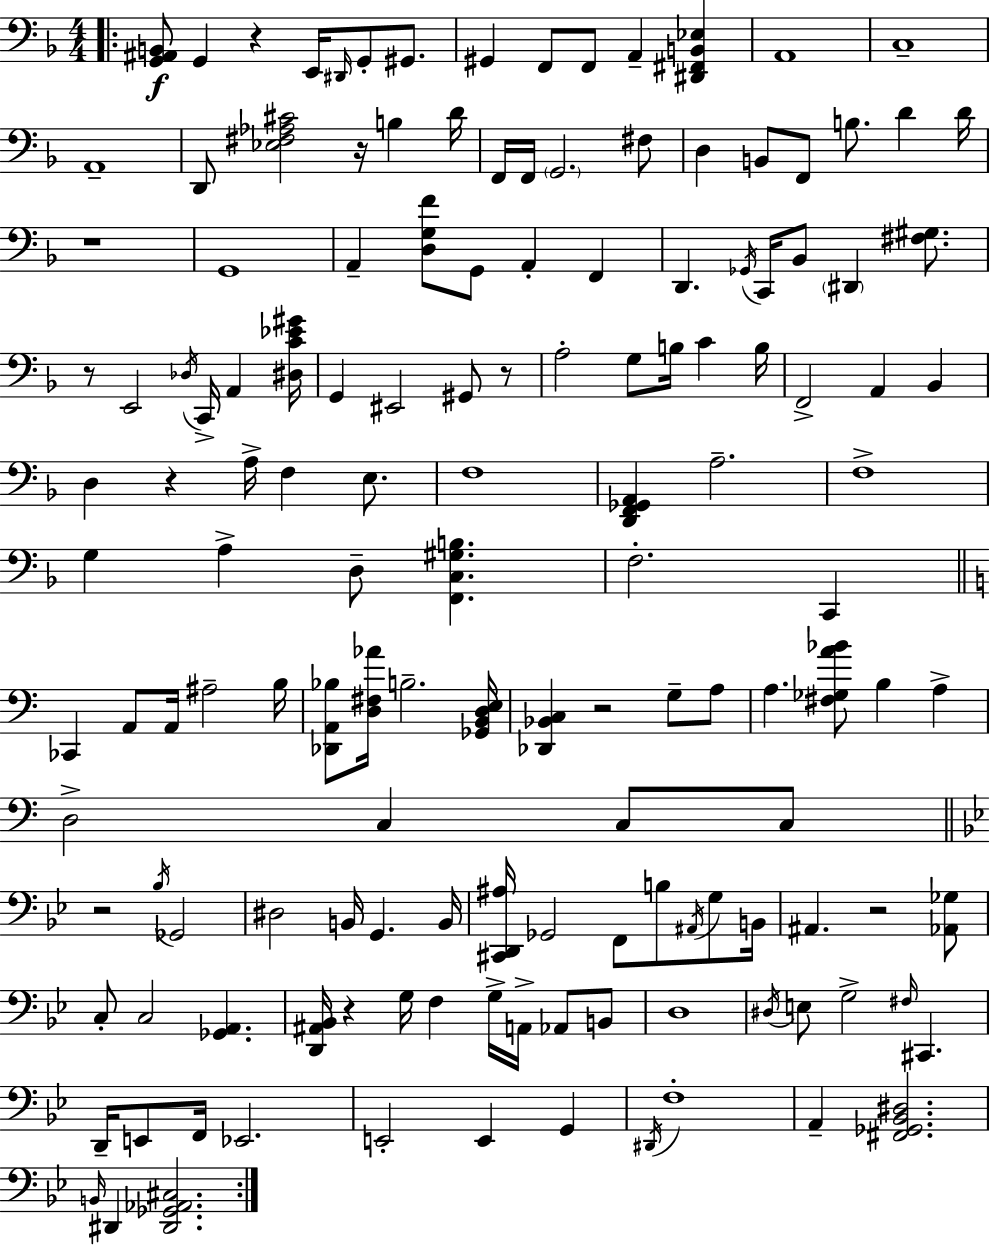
{
  \clef bass
  \numericTimeSignature
  \time 4/4
  \key f \major
  \repeat volta 2 { \bar ".|:" <g, ais, b,>8\f g,4 r4 e,16 \grace { dis,16 } g,8-. gis,8. | gis,4 f,8 f,8 a,4-- <dis, fis, b, ees>4 | a,1 | c1-- | \break a,1-- | d,8 <ees fis aes cis'>2 r16 b4 d'16 | f,16 f,16 \parenthesize g,2. fis8 | d4 b,8 f,8 b8. d'4 d'16 | \break r1 | g,1 | a,4-- <d g f'>8 g,8 a,4-. f,4 | d,4. \acciaccatura { ges,16 } c,16 bes,8 \parenthesize dis,4 <fis gis>8. | \break r8 e,2 \acciaccatura { des16 } c,16-> a,4 <dis c' ees' gis'>16 | g,4 eis,2 gis,8 r8 | a2-. g8 b16 c'4 b16 | f,2-> a,4 bes,4 | \break d4 r4 a16-> f4 e8. | f1 | <d, f, ges, a,>4 a2.-- | f1-> | \break g4 a4-> d8-- <f, c gis b>4. | f2.-. c,4 | \bar "||" \break \key c \major ces,4 a,8 a,16 ais2-- b16 | <des, a, bes>8 <d fis aes'>16 b2.-- <ges, b, d e>16 | <des, bes, c>4 r2 g8-- a8 | a4. <fis ges a' bes'>8 b4 a4-> | \break d2-> c4 c8 c8 | \bar "||" \break \key bes \major r2 \acciaccatura { bes16 } ges,2 | dis2 b,16 g,4. b,16 | <cis, d, ais>16 ges,2 f,8 b8 \acciaccatura { ais,16 } g8 b,16 | ais,4. r2 <aes, ges>8 | \break c8-. c2 <ges, a,>4. | <d, ais, bes,>16 r4 g16 f4 g16-> a,16-> aes,8 b,8 | d1 | \acciaccatura { dis16 } e8 g2-> \grace { fis16 } cis,4. | \break d,16-- e,8 f,16 ees,2. | e,2-. e,4 g,4 | \acciaccatura { dis,16 } f1-. | a,4-- <fis, ges, bes, dis>2. | \break \grace { b,16 } dis,4 <dis, ges, aes, cis>2. | }
}